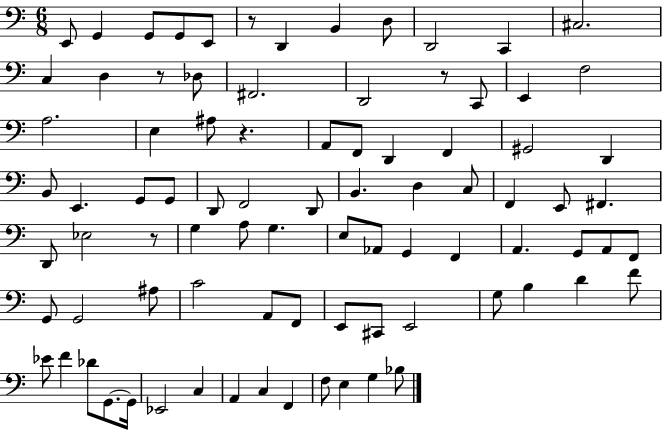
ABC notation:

X:1
T:
M:6/8
L:1/8
K:C clef=bass
E,, G,,2 G,, G,, E,, | z D,,2 B,,2 D, | D,,4 C,,2 | ^C,6 |
C,2 D,2 z _D, | ^F,,6 | D,,4 z C,, | E,,2 F,4 |
A,6 | E,2 ^A, z3 | A,, F,, D,,2 F,,2 | ^G,,4 D,,2 |
B,, E,,3 G,, G,, | D,, F,,4 D,, | B,,3 D,2 C, | F,,2 E,, ^F,,3 |
D,, _E,4 z | G,2 A, G,3 | E, _A,, G,,2 F,,2 | A,,3 G,, A,, F,, |
G,, G,,4 ^A, | C4 A,, F,, | E,, ^C,, E,,4 | G, B,2 D2 F |
_E F2 _D G,,3/2- G,,/2 | _E,,4 C,2 | A,,2 C,2 F,,2 | F, E,2 G,2 _B, |]